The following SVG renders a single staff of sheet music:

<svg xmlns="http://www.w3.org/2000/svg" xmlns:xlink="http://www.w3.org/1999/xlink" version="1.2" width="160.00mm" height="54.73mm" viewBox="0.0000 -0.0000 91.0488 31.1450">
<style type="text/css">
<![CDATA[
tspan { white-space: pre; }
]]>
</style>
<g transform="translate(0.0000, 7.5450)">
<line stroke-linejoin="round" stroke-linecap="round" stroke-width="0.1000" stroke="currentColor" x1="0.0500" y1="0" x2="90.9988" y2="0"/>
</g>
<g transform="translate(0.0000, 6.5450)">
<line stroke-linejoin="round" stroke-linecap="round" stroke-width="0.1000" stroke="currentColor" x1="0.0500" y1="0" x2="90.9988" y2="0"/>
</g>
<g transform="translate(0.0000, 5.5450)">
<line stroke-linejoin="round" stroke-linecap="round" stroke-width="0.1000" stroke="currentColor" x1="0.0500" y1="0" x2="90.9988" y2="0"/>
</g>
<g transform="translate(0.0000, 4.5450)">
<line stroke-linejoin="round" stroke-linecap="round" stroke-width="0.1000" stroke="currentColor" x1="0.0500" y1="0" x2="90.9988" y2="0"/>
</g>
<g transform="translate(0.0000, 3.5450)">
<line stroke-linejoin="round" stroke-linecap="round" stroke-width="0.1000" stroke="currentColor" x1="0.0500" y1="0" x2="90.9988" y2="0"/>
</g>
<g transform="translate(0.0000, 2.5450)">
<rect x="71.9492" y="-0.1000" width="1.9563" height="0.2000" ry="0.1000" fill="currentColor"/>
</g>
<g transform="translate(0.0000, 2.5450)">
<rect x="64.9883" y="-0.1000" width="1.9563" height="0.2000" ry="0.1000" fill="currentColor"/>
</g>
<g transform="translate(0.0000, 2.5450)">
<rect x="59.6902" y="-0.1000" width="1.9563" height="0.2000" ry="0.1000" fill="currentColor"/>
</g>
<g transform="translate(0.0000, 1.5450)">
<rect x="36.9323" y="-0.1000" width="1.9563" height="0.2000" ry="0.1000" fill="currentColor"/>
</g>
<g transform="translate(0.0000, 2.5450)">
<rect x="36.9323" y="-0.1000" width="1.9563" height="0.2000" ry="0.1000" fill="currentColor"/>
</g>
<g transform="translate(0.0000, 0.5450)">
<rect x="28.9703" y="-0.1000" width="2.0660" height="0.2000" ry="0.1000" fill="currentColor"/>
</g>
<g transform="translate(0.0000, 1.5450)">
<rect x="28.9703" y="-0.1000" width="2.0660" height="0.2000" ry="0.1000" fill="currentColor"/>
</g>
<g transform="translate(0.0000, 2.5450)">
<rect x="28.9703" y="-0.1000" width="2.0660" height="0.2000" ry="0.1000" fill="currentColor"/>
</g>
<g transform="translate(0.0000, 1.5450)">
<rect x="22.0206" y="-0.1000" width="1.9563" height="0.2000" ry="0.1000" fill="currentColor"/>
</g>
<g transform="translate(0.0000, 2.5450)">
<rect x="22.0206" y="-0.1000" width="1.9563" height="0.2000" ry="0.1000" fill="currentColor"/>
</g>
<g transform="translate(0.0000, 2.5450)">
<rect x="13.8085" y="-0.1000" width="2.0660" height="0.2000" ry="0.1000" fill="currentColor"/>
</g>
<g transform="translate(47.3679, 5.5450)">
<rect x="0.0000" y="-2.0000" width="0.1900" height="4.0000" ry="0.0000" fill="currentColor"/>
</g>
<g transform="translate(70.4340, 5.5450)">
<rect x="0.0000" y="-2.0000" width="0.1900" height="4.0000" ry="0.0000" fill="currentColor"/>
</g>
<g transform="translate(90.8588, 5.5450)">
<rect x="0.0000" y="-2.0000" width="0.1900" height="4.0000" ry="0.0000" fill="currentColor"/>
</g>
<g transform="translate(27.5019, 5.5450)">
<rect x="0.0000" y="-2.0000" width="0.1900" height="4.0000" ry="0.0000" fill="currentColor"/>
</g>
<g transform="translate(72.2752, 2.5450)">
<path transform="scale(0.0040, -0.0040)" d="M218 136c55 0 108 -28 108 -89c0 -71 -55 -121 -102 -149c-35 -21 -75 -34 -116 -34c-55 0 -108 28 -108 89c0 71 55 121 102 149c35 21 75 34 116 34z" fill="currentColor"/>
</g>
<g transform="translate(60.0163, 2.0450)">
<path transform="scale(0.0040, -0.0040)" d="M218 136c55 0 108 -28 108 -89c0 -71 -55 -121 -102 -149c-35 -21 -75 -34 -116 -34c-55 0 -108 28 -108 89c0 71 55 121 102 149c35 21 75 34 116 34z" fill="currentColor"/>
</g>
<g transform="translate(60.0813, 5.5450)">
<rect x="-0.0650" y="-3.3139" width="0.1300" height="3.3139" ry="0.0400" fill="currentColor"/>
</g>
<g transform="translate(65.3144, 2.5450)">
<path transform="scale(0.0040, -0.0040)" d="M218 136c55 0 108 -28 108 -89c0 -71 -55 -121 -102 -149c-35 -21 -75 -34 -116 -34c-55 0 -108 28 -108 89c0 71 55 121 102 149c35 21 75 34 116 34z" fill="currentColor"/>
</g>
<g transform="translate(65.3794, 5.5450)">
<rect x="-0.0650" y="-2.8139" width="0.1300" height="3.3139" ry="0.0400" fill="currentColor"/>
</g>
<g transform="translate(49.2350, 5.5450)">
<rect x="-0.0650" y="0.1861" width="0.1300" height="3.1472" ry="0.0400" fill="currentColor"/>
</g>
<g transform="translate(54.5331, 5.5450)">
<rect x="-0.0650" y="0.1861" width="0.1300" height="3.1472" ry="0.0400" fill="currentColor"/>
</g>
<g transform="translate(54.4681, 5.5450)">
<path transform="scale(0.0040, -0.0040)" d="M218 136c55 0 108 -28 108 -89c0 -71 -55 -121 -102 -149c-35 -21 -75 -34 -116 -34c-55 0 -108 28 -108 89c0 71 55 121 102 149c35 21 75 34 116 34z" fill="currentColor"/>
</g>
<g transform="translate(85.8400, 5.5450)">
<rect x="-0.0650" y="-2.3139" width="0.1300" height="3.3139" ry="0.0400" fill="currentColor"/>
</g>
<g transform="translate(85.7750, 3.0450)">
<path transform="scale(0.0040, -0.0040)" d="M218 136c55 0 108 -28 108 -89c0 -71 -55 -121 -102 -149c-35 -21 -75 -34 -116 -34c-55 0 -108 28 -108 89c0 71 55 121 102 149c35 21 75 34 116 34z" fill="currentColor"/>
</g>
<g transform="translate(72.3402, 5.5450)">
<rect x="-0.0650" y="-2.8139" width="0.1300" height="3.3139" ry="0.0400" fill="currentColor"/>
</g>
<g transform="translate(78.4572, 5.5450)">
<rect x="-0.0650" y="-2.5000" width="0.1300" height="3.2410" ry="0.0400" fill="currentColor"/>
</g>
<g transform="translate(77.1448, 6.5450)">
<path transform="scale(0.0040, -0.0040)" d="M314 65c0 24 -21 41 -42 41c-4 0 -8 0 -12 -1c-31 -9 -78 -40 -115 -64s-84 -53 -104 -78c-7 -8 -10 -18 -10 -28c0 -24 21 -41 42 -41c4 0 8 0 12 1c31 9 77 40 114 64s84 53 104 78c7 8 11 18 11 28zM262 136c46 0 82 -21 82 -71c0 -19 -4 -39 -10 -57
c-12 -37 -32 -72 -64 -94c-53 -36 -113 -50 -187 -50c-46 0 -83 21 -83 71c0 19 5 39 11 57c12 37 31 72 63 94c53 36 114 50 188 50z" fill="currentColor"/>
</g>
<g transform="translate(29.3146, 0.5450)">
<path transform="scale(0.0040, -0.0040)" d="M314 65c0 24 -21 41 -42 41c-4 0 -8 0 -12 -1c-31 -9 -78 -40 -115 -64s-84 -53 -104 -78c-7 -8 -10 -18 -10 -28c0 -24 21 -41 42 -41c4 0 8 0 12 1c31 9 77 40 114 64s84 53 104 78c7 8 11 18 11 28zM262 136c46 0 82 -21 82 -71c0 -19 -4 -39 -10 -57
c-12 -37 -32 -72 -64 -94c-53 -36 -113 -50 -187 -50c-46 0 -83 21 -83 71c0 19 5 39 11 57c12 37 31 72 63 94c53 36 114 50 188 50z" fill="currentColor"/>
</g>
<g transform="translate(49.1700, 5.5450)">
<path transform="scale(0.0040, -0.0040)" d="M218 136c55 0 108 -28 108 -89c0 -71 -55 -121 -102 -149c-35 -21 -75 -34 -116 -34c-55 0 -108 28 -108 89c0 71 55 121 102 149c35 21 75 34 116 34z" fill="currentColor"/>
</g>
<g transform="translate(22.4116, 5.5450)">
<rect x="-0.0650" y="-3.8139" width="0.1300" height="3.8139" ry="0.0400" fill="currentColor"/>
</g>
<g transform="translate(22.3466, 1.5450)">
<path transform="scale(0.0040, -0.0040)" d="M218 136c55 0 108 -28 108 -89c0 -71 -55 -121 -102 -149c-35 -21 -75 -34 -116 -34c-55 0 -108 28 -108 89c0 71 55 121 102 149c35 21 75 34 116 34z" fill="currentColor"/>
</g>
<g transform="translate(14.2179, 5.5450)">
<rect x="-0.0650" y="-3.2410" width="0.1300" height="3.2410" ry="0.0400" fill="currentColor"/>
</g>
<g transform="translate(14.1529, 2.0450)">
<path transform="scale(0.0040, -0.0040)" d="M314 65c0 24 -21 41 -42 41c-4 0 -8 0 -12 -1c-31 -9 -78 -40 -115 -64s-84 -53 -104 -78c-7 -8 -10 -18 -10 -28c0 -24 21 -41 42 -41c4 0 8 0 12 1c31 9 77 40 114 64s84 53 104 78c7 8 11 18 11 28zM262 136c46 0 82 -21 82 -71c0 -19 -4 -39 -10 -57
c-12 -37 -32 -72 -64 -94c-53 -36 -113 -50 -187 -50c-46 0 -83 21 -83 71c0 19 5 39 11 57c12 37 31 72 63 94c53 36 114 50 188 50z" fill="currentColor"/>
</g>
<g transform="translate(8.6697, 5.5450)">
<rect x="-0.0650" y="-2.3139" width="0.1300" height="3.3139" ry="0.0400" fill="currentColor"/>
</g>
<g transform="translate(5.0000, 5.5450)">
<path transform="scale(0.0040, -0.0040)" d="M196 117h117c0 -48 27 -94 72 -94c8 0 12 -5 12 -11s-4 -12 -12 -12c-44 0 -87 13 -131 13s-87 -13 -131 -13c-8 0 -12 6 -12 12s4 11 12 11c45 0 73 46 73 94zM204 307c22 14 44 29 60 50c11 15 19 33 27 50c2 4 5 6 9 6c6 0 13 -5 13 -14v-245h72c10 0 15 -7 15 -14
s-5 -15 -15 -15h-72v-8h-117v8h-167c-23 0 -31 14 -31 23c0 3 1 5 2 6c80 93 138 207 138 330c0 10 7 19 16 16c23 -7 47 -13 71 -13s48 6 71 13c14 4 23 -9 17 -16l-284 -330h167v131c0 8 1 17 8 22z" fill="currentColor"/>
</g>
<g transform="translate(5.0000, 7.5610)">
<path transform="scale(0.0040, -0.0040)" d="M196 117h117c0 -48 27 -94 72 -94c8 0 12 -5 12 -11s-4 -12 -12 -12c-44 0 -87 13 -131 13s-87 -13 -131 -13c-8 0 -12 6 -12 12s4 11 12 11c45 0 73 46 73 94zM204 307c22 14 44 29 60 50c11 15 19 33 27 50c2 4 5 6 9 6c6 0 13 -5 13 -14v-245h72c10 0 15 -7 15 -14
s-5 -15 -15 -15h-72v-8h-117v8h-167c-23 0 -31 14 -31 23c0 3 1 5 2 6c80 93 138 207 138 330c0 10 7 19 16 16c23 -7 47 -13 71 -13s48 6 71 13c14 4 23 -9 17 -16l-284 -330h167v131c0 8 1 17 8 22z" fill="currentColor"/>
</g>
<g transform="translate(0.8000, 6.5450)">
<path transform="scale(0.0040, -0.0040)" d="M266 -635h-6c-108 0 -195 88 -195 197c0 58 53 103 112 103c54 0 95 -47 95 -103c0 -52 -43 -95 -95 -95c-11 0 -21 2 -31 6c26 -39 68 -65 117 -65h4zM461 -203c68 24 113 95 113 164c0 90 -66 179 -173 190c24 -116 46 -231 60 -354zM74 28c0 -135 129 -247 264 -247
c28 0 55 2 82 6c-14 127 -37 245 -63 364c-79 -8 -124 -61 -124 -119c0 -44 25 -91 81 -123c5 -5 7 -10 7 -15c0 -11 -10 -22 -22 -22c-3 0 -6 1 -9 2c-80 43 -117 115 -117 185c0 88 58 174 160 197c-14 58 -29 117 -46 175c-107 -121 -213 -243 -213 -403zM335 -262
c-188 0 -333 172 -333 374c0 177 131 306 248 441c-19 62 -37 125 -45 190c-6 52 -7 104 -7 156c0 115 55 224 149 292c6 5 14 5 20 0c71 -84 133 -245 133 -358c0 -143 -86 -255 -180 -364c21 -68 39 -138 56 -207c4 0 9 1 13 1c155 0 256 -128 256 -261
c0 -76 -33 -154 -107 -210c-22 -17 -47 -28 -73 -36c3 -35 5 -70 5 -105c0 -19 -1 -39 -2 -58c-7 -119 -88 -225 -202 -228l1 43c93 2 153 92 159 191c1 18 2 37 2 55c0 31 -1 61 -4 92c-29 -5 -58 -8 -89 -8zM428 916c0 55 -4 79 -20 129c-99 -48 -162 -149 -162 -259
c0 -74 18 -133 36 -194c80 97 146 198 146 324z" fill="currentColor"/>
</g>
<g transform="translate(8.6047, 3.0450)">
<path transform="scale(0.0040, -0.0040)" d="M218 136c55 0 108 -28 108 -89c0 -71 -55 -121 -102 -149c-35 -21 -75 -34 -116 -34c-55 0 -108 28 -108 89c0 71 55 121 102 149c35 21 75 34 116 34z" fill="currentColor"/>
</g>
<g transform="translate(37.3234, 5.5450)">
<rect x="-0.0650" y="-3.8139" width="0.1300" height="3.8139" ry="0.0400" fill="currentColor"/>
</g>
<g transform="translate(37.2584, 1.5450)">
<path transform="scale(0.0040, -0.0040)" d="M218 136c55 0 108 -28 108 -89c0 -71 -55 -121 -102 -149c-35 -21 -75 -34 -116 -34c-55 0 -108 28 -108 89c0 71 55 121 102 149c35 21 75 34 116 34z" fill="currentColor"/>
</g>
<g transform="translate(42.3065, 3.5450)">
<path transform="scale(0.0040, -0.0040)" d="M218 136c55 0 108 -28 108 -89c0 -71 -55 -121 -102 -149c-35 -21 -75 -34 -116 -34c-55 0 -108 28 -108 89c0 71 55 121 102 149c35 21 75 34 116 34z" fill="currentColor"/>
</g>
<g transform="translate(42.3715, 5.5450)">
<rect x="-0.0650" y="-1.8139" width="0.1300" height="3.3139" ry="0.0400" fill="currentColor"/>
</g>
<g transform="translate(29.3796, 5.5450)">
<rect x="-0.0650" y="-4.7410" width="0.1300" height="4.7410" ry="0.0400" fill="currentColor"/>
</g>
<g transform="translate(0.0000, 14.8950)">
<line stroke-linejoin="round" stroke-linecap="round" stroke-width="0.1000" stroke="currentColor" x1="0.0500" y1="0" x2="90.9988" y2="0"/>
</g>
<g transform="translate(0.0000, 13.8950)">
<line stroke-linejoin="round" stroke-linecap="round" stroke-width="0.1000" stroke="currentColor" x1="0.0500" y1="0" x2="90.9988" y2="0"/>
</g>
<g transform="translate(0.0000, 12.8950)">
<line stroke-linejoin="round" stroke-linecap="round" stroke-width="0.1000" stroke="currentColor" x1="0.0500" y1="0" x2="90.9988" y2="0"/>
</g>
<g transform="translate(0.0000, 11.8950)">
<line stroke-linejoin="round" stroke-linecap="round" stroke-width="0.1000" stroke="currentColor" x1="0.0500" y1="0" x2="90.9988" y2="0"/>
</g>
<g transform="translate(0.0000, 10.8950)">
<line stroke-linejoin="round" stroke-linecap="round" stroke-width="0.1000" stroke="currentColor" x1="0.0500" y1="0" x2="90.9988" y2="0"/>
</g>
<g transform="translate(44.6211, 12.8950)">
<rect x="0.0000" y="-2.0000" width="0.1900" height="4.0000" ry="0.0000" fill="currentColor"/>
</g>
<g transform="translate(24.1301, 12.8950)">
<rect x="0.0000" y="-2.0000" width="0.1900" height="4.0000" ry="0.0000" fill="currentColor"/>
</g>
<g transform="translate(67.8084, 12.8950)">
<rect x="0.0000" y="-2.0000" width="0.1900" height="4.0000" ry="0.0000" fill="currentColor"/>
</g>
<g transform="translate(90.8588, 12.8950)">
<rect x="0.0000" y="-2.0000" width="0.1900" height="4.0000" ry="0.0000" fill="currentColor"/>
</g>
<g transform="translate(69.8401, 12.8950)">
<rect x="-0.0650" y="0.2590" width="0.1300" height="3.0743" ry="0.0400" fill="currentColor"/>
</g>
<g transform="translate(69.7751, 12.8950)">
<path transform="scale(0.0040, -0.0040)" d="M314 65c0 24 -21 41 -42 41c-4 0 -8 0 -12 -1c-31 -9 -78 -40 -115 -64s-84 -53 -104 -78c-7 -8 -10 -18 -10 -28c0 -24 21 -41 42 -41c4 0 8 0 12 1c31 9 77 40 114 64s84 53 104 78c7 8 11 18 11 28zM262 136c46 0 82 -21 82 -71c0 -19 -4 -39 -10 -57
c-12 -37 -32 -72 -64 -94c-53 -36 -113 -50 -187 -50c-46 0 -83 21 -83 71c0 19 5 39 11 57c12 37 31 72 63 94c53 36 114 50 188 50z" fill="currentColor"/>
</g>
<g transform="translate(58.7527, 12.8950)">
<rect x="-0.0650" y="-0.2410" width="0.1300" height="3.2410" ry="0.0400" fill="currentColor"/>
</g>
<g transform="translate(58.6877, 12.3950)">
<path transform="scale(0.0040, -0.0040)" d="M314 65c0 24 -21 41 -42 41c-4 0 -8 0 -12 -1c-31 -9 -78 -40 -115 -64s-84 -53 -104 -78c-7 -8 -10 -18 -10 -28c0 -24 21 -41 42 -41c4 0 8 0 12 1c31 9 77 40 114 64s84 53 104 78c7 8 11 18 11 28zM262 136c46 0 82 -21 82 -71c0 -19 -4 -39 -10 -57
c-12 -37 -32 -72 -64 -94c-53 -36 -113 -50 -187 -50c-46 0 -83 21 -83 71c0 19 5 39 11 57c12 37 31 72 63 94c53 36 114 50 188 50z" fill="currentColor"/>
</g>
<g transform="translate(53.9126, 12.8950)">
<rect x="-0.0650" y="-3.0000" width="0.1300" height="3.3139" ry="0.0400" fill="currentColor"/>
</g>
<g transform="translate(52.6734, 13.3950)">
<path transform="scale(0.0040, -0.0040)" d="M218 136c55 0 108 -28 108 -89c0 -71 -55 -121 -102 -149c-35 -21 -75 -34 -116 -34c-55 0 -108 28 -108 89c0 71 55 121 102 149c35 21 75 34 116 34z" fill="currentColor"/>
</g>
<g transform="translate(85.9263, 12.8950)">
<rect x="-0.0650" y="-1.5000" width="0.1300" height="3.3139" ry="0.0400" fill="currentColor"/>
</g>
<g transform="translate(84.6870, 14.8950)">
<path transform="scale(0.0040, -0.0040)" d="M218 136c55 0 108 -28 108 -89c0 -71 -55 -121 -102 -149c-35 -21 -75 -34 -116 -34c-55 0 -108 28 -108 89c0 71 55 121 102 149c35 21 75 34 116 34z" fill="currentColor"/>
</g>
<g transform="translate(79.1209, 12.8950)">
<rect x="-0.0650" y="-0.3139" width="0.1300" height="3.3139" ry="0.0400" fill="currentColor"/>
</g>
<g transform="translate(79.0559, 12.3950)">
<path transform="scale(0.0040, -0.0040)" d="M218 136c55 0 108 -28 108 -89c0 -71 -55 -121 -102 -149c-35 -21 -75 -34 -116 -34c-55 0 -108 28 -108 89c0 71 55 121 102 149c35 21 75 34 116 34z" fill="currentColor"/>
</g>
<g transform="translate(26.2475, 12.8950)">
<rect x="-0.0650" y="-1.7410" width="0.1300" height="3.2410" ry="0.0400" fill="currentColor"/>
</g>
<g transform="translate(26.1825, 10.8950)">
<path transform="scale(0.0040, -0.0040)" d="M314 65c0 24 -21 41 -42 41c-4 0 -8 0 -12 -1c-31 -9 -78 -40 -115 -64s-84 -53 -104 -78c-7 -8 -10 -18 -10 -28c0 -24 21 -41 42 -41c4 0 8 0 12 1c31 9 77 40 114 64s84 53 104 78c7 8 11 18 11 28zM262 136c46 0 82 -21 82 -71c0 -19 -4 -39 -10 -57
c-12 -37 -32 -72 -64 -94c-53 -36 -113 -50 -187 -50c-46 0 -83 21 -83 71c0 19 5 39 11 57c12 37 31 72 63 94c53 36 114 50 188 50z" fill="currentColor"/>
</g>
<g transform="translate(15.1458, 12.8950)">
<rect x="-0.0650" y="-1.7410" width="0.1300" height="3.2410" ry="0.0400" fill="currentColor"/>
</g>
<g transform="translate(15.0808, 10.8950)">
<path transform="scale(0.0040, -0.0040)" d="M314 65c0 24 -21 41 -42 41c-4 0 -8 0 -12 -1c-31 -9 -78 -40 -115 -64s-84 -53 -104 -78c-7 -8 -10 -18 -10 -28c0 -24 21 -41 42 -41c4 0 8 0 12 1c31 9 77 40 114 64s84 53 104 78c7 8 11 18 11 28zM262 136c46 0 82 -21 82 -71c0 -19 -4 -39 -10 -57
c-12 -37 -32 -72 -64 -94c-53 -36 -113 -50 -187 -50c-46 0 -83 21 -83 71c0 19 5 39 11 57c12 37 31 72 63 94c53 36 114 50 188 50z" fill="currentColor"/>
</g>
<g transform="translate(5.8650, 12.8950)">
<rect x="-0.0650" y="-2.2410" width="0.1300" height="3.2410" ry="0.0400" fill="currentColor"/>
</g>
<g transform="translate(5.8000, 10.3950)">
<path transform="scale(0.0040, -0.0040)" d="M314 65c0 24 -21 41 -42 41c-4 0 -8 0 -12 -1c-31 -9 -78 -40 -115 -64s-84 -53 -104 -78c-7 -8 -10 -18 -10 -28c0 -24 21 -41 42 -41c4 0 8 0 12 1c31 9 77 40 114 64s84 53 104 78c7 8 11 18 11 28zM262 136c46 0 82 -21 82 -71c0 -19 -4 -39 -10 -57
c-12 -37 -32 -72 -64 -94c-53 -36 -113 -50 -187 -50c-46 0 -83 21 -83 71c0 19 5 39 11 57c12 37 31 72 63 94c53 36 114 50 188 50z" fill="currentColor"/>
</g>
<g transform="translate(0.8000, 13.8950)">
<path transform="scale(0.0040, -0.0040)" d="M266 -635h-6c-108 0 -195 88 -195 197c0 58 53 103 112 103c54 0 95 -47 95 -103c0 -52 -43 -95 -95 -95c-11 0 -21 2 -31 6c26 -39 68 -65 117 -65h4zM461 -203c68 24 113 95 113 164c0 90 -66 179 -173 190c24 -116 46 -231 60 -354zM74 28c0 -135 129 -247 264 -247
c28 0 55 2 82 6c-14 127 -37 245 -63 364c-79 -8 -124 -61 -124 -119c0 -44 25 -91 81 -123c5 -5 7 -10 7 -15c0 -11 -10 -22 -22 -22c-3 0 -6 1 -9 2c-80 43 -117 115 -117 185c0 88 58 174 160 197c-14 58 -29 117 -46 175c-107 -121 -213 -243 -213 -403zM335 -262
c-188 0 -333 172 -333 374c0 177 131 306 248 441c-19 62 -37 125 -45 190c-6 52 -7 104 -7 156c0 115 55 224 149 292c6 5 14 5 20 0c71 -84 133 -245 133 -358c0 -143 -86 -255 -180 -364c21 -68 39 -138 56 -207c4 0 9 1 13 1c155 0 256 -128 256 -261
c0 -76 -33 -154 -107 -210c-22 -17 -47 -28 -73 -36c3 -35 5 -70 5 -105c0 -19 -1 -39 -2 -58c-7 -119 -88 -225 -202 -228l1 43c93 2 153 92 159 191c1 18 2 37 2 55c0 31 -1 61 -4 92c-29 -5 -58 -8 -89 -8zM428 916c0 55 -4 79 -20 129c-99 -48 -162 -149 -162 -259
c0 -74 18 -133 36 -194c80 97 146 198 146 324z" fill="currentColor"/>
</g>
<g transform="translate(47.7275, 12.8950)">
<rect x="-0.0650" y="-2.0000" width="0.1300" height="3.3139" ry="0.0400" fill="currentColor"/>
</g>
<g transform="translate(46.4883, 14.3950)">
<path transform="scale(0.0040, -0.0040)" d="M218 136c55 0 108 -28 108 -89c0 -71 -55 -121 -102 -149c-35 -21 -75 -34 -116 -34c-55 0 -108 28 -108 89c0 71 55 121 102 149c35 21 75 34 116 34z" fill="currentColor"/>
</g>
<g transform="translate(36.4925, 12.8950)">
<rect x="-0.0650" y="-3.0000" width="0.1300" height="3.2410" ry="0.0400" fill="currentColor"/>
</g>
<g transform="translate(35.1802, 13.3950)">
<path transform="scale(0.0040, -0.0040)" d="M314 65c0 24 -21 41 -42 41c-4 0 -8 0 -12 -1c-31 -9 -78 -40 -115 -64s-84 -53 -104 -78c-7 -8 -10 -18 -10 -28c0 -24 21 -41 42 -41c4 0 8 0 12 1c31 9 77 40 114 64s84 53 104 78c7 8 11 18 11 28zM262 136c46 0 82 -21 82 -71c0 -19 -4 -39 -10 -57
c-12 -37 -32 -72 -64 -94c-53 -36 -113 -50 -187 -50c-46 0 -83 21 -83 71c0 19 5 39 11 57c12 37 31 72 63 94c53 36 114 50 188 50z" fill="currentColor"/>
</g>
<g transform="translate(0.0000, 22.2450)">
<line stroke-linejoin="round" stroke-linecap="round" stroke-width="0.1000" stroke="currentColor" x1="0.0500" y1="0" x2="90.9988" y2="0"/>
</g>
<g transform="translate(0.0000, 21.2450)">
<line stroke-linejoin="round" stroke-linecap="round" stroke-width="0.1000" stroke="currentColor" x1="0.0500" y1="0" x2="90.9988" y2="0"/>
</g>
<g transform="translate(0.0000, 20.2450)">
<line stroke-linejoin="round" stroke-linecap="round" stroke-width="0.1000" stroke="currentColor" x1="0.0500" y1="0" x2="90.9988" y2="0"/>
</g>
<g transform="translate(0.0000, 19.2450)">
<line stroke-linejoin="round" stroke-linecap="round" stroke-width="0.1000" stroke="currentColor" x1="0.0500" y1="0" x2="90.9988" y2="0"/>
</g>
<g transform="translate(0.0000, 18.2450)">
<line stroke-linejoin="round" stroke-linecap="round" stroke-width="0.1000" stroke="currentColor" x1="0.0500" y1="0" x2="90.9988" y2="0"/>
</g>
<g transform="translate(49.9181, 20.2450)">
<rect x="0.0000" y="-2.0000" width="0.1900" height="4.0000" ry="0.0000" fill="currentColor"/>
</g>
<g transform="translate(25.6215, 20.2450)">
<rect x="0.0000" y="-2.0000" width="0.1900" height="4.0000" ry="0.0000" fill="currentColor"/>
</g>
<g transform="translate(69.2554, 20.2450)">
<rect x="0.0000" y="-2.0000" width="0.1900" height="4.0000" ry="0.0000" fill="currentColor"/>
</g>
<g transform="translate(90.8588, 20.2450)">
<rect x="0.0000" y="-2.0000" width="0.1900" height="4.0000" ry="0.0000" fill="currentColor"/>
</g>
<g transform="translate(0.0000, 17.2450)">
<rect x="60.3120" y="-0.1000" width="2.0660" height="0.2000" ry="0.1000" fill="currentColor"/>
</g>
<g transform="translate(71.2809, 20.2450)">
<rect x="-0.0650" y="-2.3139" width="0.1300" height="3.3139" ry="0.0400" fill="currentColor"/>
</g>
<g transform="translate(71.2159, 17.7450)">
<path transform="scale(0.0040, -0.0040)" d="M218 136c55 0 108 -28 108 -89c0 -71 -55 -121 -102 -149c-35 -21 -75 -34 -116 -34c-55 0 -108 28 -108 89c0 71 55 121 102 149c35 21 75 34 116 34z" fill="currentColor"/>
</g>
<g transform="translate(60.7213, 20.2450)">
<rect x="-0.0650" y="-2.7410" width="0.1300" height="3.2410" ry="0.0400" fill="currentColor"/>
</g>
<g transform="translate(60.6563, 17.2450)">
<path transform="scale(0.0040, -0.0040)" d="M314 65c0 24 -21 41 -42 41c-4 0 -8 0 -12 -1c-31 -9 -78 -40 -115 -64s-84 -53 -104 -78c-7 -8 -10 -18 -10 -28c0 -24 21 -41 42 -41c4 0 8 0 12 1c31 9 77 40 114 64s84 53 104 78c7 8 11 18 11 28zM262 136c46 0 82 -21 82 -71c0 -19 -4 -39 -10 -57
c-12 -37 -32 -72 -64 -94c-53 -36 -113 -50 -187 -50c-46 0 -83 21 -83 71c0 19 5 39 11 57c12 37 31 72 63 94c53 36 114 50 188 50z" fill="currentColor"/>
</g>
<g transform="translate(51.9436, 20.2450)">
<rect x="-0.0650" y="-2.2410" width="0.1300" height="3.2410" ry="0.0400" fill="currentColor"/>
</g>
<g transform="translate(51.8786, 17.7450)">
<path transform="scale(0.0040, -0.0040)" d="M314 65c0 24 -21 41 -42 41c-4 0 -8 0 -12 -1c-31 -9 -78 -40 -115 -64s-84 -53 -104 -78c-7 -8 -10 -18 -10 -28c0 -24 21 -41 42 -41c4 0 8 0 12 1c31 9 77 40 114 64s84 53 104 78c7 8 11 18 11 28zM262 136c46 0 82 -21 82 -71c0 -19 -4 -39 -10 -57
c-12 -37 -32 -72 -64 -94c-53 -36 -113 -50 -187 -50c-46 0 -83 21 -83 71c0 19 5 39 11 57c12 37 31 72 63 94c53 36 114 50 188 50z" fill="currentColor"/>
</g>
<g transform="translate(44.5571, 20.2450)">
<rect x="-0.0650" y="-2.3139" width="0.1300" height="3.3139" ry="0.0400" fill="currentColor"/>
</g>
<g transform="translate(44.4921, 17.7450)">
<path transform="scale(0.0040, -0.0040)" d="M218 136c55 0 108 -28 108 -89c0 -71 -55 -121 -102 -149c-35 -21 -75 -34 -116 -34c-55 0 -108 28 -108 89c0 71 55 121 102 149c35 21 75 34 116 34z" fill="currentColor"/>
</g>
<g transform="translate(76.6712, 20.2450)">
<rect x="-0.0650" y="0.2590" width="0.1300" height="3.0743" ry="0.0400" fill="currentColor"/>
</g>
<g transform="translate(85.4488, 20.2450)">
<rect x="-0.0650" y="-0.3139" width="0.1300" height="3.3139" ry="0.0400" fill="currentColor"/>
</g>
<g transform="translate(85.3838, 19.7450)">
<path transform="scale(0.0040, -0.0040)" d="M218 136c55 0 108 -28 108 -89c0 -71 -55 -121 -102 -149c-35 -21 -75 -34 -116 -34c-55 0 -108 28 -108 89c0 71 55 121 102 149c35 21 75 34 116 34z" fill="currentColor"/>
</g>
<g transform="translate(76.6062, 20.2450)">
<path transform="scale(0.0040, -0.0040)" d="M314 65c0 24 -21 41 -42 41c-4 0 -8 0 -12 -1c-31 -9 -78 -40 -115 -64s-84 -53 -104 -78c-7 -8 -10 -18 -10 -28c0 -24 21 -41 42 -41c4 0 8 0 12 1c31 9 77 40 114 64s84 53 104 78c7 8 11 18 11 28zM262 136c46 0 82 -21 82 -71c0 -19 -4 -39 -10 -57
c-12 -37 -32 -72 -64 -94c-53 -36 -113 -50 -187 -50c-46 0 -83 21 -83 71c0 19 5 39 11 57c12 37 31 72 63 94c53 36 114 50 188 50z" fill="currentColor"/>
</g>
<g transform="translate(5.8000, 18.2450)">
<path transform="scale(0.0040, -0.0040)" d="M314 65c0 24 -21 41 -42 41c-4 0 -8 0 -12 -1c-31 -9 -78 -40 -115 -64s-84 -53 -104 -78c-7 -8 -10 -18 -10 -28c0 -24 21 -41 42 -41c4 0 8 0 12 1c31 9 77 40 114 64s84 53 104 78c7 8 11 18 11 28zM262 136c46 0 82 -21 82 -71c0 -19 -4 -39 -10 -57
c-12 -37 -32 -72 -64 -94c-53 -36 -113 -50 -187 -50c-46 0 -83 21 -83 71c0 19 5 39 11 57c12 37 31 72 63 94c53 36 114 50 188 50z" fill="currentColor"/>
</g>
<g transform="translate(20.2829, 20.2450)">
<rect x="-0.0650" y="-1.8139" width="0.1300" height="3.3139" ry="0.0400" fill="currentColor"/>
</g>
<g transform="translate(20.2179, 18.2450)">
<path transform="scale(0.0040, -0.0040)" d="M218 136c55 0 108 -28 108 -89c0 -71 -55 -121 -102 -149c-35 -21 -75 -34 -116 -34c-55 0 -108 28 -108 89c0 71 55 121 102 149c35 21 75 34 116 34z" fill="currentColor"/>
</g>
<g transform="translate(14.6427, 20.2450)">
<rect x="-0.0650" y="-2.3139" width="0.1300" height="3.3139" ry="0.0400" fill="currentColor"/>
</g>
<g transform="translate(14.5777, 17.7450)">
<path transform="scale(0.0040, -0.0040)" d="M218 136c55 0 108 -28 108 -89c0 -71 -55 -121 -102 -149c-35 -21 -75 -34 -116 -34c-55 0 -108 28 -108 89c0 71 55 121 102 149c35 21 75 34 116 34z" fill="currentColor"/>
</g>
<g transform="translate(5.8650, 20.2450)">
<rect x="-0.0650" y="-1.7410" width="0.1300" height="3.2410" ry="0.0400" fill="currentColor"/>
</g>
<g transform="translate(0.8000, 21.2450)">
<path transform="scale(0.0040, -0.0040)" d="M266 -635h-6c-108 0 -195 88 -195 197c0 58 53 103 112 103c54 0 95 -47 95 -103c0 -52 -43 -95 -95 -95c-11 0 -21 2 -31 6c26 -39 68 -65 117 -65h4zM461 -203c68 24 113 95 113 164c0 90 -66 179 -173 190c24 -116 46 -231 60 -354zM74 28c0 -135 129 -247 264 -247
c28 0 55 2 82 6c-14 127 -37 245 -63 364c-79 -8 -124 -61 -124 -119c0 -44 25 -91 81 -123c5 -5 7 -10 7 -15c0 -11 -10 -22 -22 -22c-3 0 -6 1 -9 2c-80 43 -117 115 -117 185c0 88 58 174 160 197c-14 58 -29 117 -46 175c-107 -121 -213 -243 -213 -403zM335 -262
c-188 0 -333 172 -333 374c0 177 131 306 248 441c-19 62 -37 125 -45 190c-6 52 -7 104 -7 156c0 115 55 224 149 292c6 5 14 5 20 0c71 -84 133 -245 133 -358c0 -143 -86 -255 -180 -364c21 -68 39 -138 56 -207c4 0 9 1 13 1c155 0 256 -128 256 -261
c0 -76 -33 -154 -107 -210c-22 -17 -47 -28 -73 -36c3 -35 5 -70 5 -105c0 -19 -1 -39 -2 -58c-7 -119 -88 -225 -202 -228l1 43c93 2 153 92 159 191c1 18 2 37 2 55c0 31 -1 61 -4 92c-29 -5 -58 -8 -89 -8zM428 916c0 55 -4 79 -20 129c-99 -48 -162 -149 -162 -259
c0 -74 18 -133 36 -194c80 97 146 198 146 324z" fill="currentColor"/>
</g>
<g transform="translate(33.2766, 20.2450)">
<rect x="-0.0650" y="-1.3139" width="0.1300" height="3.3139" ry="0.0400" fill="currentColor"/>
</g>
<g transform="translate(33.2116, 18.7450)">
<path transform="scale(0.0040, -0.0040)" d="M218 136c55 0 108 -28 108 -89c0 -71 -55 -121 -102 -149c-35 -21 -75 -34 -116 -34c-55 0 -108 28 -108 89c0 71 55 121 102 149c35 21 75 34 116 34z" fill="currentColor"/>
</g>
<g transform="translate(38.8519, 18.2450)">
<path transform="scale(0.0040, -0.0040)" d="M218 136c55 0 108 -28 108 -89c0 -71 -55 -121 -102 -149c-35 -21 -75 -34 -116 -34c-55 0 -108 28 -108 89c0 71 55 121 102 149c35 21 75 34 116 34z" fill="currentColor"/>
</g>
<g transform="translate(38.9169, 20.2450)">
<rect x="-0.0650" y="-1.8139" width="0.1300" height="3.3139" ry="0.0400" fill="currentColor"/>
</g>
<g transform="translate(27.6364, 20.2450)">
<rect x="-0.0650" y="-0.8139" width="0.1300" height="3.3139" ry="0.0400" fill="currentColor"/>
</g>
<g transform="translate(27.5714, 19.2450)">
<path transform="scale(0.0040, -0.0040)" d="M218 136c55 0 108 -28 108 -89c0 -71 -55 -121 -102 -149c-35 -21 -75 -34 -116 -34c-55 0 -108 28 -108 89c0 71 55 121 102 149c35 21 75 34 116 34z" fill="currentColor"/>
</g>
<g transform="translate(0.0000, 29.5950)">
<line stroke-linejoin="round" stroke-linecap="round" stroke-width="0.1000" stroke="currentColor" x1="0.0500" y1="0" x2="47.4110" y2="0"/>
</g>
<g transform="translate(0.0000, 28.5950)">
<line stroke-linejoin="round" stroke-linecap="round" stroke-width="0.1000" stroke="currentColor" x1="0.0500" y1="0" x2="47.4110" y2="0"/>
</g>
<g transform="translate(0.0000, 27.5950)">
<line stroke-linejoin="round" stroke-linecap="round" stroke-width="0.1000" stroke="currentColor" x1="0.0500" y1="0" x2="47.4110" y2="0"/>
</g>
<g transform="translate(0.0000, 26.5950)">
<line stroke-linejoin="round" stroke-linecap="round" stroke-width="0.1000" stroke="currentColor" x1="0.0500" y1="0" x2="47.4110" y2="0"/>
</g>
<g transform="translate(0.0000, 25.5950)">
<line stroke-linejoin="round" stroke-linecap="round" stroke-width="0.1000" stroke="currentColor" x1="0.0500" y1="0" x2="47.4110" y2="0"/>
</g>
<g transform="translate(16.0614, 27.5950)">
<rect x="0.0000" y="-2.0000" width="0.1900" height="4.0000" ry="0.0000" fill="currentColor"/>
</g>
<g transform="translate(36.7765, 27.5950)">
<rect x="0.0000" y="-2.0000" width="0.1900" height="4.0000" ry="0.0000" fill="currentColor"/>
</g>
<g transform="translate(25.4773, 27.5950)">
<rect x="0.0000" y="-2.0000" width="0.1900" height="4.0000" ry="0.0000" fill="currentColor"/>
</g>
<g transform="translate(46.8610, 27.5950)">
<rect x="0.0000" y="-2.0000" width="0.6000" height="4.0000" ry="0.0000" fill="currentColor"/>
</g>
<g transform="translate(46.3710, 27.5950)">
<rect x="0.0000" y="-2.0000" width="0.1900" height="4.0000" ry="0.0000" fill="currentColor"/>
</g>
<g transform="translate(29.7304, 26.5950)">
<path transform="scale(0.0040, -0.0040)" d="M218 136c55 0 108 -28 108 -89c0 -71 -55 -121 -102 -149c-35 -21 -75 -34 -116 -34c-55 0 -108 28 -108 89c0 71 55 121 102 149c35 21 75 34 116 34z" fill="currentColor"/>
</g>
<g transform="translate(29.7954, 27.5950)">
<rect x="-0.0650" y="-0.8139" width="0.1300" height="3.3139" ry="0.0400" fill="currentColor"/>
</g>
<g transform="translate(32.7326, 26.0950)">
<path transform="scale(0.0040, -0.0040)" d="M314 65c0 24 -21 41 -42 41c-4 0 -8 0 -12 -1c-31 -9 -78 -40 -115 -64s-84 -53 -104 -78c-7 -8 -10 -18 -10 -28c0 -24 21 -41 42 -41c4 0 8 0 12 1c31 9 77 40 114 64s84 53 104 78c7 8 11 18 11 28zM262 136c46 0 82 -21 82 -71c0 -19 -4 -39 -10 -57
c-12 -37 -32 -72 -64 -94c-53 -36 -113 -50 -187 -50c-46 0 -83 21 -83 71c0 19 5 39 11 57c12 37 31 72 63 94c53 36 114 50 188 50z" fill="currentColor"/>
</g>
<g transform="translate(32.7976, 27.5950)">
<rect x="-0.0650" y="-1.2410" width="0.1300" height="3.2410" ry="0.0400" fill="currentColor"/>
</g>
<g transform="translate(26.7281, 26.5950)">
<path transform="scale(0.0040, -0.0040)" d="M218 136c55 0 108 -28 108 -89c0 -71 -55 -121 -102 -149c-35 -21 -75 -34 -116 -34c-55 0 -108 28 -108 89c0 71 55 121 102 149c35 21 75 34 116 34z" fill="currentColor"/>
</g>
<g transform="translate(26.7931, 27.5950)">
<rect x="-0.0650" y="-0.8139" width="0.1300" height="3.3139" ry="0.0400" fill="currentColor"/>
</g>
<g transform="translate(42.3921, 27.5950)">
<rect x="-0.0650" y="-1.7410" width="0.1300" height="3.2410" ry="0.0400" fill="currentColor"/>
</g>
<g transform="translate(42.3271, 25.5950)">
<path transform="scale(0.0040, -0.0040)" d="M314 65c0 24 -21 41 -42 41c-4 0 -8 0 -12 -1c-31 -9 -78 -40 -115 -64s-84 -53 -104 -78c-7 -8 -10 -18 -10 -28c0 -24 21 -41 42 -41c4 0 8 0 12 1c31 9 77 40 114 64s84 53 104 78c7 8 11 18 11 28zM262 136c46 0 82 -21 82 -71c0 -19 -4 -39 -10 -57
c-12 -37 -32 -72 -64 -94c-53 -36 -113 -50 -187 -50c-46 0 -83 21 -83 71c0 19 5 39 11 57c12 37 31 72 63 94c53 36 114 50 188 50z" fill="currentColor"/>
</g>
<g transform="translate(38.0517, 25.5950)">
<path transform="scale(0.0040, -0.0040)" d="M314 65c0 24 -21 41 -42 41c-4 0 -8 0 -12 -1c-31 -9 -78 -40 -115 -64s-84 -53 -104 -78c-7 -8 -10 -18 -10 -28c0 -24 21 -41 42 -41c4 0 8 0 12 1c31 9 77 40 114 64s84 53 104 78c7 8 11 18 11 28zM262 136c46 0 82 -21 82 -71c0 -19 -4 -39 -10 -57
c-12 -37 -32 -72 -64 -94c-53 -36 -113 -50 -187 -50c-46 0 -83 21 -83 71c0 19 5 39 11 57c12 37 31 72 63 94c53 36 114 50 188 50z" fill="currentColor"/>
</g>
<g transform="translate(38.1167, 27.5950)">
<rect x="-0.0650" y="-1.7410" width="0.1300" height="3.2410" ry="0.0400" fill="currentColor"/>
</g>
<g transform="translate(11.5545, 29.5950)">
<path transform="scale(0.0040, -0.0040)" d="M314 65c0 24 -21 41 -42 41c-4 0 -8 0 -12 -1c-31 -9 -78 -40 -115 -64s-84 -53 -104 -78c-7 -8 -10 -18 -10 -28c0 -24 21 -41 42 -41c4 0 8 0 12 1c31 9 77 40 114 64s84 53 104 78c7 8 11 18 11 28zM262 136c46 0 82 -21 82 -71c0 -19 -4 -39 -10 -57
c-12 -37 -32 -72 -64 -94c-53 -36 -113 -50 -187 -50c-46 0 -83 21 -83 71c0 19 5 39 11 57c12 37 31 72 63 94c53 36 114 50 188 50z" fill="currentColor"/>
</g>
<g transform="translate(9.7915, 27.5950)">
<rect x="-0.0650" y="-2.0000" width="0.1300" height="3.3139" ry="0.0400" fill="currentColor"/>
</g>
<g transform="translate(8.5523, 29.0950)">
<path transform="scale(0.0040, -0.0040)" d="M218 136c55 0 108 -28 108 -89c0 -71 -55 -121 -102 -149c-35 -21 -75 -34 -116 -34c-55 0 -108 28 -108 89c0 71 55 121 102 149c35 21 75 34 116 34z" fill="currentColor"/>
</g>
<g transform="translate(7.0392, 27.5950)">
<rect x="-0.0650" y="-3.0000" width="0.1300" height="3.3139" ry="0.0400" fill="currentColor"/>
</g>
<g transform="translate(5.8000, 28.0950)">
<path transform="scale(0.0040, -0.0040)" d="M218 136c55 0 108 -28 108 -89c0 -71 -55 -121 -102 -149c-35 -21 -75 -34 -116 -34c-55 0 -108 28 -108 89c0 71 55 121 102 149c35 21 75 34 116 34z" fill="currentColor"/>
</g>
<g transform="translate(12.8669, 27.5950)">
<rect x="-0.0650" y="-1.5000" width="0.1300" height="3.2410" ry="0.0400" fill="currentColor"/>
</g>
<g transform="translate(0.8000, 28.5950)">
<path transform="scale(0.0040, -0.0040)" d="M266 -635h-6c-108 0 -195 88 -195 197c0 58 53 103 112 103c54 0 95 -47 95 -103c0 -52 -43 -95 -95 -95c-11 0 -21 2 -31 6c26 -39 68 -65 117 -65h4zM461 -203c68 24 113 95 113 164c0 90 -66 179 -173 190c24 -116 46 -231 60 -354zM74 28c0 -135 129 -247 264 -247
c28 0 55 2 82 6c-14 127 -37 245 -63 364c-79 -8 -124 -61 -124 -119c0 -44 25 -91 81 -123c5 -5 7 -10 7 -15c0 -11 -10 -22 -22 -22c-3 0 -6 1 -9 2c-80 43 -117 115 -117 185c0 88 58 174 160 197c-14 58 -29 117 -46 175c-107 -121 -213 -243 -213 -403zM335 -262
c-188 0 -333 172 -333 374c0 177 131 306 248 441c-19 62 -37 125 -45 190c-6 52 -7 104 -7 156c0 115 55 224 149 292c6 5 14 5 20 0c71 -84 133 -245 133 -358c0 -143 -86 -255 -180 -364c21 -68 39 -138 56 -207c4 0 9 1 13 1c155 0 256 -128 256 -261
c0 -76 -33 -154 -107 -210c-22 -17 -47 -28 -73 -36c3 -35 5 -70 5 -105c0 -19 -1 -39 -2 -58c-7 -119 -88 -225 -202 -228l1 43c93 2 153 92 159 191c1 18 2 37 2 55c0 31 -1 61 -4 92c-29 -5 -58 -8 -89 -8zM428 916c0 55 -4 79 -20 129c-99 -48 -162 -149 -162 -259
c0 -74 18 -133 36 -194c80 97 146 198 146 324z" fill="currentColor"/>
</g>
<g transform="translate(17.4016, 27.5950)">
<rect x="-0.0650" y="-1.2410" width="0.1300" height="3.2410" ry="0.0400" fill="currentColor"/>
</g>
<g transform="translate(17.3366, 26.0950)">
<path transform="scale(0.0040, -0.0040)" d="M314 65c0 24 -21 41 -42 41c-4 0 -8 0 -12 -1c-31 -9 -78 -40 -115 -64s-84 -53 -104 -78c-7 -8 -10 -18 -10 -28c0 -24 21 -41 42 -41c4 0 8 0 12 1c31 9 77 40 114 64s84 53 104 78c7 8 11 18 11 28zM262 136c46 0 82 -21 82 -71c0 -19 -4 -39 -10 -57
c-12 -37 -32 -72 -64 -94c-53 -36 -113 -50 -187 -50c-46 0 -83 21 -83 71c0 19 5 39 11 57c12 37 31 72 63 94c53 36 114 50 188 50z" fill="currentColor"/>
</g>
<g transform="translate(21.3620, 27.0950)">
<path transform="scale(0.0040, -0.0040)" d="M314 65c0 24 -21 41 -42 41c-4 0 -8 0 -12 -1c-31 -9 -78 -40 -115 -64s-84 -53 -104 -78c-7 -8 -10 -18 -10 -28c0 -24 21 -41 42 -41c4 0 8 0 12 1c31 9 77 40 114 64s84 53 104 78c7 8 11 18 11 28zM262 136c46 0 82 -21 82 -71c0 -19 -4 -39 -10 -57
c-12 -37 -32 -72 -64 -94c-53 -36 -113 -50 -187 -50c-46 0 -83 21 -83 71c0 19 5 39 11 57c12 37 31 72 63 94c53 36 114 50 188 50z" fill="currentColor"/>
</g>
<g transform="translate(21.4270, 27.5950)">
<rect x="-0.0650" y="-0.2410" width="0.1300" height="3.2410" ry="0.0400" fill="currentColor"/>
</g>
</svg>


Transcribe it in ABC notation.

X:1
T:
M:4/4
L:1/8
K:C
g2 b4 c'2 | e'4 c'2 f2 | B2 B2 b2 a2 | a2 G4 g2 |
g4 f4 | f4 A4 | F2 A2 c4 | B4 c2 E2 |
f4 g2 f2 | d2 e2 f2 g2 | g4 a4 | g2 B4 c2 |
A2 F2 E4 | e4 c4 | d2 d2 e4 | f4 f4 |]